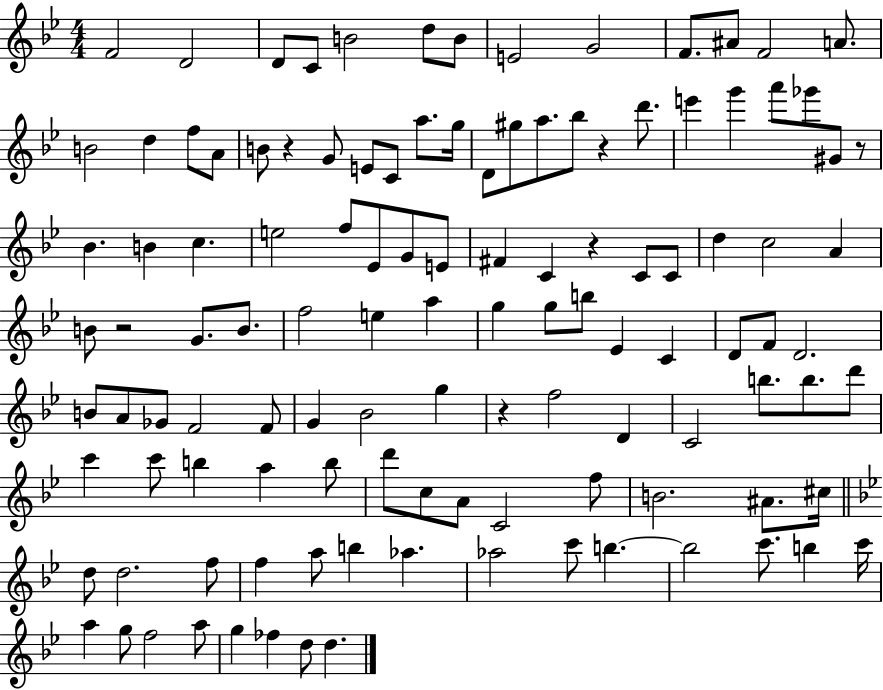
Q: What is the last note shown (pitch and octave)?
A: D5